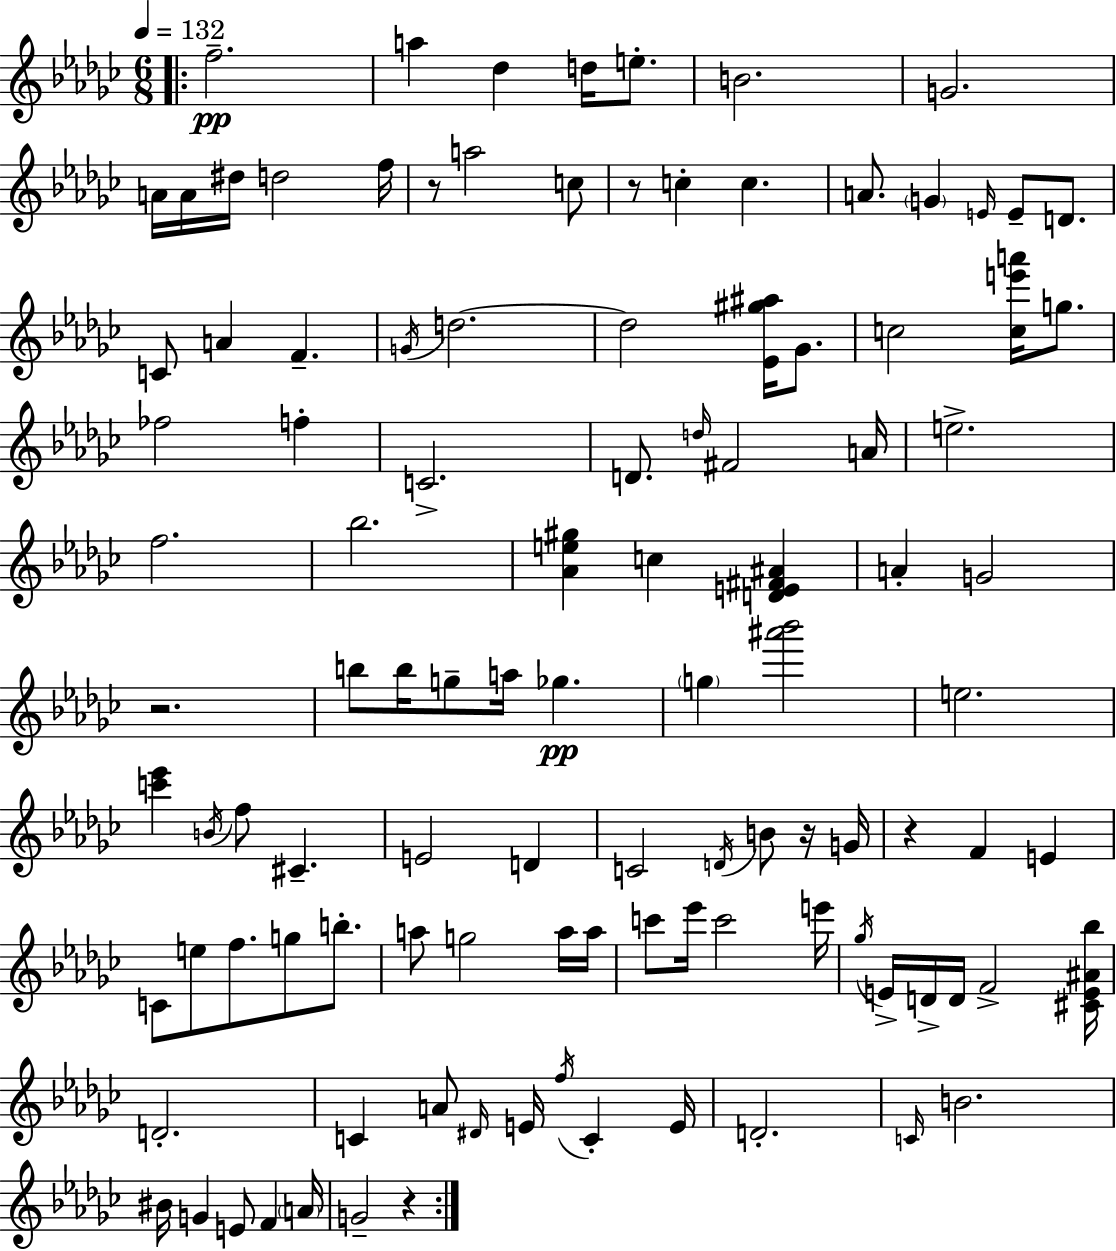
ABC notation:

X:1
T:
M:6/8
L:1/8
Q:1/4=132
K:Ebm
|: !pp!!tenuto!f6 | =a2 d2 =d/2 .=e3/2 | =B6 | =G6 |
=A/2 =A/2 ^d/2 =d4 f/2 | z =a4 =c | z .=c2 =c3 | =A3/2 =G2 {=E/2} !tenuto!=E =D3/2 |
=C =A2 !tenuto!F3 | {/=G/2} =d6- | =d4 [E^g^a]/2 _G3/2 | =c4 [=c=e'=a']/2 =g3/2 |
_f4 .=f2 | !accent!=C6 | =D3/2 {=d/2} ^F4 =A/2 | !accent!=e6 |
f6 | b6 | [A=e^g]2 =c2 [=D=E^F^A]2 | .=A2 =G4 |
z6 | =b =b/2 !tenuto!=g =a/2 !pp!_g3 | =g2 [^a'b']4 | =e6 |
[=c'e']2 {/=B/2} f !tenuto!^C3 | =E4 =D2 | =C4 {/=D/2} =B z/2 =G/2 | z2 F2 =E2 |
=C =e f3/2 =g .=b3/2 | =a =g4 =a/2 =a/2 | =c' e'/2 =c'4 =e'/2 | {/g/2} !accent!=E/2 !accent!=D/2 =D/2 !accent!F4 [^C=E^Ab]/2 |
.=D6 | =C2 =A {^D/2} =E/2 {/f/2} .=C2 =E/2 | .=D6 | {=C/2} =B6 |
^B/2 =G2 =E F2 =A/2 | !tenuto!=G4 z2 :|